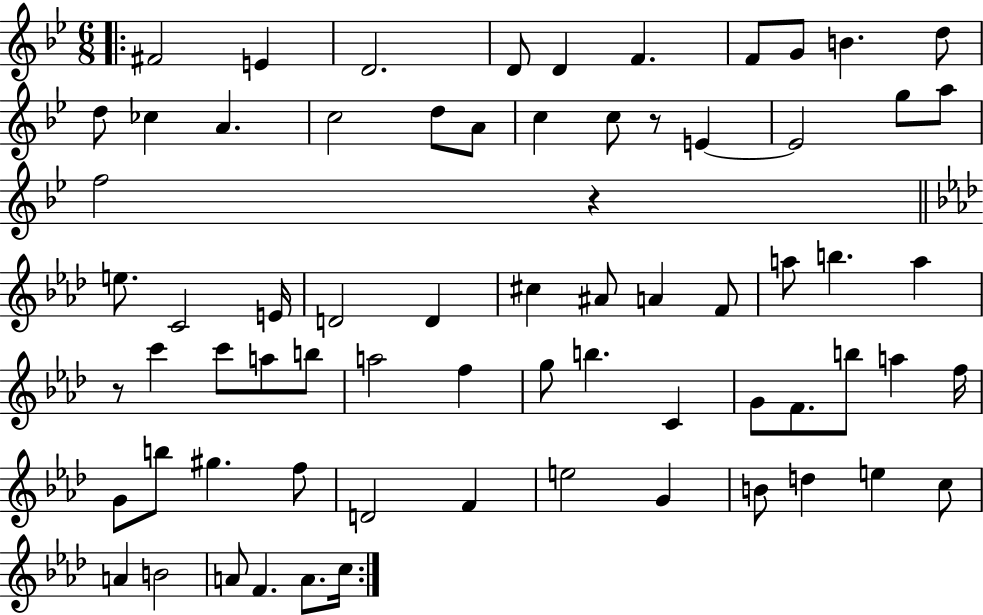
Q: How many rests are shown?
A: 3